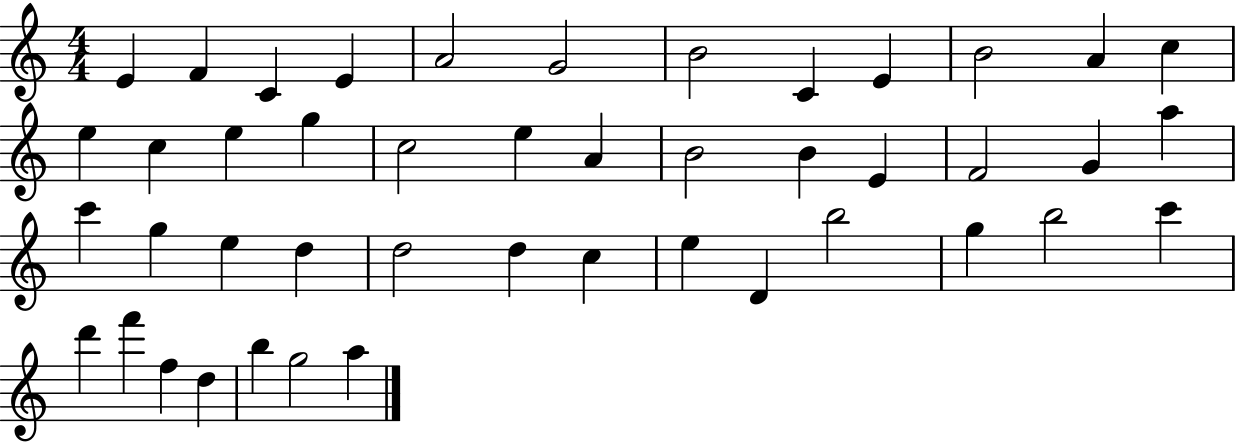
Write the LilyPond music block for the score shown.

{
  \clef treble
  \numericTimeSignature
  \time 4/4
  \key c \major
  e'4 f'4 c'4 e'4 | a'2 g'2 | b'2 c'4 e'4 | b'2 a'4 c''4 | \break e''4 c''4 e''4 g''4 | c''2 e''4 a'4 | b'2 b'4 e'4 | f'2 g'4 a''4 | \break c'''4 g''4 e''4 d''4 | d''2 d''4 c''4 | e''4 d'4 b''2 | g''4 b''2 c'''4 | \break d'''4 f'''4 f''4 d''4 | b''4 g''2 a''4 | \bar "|."
}